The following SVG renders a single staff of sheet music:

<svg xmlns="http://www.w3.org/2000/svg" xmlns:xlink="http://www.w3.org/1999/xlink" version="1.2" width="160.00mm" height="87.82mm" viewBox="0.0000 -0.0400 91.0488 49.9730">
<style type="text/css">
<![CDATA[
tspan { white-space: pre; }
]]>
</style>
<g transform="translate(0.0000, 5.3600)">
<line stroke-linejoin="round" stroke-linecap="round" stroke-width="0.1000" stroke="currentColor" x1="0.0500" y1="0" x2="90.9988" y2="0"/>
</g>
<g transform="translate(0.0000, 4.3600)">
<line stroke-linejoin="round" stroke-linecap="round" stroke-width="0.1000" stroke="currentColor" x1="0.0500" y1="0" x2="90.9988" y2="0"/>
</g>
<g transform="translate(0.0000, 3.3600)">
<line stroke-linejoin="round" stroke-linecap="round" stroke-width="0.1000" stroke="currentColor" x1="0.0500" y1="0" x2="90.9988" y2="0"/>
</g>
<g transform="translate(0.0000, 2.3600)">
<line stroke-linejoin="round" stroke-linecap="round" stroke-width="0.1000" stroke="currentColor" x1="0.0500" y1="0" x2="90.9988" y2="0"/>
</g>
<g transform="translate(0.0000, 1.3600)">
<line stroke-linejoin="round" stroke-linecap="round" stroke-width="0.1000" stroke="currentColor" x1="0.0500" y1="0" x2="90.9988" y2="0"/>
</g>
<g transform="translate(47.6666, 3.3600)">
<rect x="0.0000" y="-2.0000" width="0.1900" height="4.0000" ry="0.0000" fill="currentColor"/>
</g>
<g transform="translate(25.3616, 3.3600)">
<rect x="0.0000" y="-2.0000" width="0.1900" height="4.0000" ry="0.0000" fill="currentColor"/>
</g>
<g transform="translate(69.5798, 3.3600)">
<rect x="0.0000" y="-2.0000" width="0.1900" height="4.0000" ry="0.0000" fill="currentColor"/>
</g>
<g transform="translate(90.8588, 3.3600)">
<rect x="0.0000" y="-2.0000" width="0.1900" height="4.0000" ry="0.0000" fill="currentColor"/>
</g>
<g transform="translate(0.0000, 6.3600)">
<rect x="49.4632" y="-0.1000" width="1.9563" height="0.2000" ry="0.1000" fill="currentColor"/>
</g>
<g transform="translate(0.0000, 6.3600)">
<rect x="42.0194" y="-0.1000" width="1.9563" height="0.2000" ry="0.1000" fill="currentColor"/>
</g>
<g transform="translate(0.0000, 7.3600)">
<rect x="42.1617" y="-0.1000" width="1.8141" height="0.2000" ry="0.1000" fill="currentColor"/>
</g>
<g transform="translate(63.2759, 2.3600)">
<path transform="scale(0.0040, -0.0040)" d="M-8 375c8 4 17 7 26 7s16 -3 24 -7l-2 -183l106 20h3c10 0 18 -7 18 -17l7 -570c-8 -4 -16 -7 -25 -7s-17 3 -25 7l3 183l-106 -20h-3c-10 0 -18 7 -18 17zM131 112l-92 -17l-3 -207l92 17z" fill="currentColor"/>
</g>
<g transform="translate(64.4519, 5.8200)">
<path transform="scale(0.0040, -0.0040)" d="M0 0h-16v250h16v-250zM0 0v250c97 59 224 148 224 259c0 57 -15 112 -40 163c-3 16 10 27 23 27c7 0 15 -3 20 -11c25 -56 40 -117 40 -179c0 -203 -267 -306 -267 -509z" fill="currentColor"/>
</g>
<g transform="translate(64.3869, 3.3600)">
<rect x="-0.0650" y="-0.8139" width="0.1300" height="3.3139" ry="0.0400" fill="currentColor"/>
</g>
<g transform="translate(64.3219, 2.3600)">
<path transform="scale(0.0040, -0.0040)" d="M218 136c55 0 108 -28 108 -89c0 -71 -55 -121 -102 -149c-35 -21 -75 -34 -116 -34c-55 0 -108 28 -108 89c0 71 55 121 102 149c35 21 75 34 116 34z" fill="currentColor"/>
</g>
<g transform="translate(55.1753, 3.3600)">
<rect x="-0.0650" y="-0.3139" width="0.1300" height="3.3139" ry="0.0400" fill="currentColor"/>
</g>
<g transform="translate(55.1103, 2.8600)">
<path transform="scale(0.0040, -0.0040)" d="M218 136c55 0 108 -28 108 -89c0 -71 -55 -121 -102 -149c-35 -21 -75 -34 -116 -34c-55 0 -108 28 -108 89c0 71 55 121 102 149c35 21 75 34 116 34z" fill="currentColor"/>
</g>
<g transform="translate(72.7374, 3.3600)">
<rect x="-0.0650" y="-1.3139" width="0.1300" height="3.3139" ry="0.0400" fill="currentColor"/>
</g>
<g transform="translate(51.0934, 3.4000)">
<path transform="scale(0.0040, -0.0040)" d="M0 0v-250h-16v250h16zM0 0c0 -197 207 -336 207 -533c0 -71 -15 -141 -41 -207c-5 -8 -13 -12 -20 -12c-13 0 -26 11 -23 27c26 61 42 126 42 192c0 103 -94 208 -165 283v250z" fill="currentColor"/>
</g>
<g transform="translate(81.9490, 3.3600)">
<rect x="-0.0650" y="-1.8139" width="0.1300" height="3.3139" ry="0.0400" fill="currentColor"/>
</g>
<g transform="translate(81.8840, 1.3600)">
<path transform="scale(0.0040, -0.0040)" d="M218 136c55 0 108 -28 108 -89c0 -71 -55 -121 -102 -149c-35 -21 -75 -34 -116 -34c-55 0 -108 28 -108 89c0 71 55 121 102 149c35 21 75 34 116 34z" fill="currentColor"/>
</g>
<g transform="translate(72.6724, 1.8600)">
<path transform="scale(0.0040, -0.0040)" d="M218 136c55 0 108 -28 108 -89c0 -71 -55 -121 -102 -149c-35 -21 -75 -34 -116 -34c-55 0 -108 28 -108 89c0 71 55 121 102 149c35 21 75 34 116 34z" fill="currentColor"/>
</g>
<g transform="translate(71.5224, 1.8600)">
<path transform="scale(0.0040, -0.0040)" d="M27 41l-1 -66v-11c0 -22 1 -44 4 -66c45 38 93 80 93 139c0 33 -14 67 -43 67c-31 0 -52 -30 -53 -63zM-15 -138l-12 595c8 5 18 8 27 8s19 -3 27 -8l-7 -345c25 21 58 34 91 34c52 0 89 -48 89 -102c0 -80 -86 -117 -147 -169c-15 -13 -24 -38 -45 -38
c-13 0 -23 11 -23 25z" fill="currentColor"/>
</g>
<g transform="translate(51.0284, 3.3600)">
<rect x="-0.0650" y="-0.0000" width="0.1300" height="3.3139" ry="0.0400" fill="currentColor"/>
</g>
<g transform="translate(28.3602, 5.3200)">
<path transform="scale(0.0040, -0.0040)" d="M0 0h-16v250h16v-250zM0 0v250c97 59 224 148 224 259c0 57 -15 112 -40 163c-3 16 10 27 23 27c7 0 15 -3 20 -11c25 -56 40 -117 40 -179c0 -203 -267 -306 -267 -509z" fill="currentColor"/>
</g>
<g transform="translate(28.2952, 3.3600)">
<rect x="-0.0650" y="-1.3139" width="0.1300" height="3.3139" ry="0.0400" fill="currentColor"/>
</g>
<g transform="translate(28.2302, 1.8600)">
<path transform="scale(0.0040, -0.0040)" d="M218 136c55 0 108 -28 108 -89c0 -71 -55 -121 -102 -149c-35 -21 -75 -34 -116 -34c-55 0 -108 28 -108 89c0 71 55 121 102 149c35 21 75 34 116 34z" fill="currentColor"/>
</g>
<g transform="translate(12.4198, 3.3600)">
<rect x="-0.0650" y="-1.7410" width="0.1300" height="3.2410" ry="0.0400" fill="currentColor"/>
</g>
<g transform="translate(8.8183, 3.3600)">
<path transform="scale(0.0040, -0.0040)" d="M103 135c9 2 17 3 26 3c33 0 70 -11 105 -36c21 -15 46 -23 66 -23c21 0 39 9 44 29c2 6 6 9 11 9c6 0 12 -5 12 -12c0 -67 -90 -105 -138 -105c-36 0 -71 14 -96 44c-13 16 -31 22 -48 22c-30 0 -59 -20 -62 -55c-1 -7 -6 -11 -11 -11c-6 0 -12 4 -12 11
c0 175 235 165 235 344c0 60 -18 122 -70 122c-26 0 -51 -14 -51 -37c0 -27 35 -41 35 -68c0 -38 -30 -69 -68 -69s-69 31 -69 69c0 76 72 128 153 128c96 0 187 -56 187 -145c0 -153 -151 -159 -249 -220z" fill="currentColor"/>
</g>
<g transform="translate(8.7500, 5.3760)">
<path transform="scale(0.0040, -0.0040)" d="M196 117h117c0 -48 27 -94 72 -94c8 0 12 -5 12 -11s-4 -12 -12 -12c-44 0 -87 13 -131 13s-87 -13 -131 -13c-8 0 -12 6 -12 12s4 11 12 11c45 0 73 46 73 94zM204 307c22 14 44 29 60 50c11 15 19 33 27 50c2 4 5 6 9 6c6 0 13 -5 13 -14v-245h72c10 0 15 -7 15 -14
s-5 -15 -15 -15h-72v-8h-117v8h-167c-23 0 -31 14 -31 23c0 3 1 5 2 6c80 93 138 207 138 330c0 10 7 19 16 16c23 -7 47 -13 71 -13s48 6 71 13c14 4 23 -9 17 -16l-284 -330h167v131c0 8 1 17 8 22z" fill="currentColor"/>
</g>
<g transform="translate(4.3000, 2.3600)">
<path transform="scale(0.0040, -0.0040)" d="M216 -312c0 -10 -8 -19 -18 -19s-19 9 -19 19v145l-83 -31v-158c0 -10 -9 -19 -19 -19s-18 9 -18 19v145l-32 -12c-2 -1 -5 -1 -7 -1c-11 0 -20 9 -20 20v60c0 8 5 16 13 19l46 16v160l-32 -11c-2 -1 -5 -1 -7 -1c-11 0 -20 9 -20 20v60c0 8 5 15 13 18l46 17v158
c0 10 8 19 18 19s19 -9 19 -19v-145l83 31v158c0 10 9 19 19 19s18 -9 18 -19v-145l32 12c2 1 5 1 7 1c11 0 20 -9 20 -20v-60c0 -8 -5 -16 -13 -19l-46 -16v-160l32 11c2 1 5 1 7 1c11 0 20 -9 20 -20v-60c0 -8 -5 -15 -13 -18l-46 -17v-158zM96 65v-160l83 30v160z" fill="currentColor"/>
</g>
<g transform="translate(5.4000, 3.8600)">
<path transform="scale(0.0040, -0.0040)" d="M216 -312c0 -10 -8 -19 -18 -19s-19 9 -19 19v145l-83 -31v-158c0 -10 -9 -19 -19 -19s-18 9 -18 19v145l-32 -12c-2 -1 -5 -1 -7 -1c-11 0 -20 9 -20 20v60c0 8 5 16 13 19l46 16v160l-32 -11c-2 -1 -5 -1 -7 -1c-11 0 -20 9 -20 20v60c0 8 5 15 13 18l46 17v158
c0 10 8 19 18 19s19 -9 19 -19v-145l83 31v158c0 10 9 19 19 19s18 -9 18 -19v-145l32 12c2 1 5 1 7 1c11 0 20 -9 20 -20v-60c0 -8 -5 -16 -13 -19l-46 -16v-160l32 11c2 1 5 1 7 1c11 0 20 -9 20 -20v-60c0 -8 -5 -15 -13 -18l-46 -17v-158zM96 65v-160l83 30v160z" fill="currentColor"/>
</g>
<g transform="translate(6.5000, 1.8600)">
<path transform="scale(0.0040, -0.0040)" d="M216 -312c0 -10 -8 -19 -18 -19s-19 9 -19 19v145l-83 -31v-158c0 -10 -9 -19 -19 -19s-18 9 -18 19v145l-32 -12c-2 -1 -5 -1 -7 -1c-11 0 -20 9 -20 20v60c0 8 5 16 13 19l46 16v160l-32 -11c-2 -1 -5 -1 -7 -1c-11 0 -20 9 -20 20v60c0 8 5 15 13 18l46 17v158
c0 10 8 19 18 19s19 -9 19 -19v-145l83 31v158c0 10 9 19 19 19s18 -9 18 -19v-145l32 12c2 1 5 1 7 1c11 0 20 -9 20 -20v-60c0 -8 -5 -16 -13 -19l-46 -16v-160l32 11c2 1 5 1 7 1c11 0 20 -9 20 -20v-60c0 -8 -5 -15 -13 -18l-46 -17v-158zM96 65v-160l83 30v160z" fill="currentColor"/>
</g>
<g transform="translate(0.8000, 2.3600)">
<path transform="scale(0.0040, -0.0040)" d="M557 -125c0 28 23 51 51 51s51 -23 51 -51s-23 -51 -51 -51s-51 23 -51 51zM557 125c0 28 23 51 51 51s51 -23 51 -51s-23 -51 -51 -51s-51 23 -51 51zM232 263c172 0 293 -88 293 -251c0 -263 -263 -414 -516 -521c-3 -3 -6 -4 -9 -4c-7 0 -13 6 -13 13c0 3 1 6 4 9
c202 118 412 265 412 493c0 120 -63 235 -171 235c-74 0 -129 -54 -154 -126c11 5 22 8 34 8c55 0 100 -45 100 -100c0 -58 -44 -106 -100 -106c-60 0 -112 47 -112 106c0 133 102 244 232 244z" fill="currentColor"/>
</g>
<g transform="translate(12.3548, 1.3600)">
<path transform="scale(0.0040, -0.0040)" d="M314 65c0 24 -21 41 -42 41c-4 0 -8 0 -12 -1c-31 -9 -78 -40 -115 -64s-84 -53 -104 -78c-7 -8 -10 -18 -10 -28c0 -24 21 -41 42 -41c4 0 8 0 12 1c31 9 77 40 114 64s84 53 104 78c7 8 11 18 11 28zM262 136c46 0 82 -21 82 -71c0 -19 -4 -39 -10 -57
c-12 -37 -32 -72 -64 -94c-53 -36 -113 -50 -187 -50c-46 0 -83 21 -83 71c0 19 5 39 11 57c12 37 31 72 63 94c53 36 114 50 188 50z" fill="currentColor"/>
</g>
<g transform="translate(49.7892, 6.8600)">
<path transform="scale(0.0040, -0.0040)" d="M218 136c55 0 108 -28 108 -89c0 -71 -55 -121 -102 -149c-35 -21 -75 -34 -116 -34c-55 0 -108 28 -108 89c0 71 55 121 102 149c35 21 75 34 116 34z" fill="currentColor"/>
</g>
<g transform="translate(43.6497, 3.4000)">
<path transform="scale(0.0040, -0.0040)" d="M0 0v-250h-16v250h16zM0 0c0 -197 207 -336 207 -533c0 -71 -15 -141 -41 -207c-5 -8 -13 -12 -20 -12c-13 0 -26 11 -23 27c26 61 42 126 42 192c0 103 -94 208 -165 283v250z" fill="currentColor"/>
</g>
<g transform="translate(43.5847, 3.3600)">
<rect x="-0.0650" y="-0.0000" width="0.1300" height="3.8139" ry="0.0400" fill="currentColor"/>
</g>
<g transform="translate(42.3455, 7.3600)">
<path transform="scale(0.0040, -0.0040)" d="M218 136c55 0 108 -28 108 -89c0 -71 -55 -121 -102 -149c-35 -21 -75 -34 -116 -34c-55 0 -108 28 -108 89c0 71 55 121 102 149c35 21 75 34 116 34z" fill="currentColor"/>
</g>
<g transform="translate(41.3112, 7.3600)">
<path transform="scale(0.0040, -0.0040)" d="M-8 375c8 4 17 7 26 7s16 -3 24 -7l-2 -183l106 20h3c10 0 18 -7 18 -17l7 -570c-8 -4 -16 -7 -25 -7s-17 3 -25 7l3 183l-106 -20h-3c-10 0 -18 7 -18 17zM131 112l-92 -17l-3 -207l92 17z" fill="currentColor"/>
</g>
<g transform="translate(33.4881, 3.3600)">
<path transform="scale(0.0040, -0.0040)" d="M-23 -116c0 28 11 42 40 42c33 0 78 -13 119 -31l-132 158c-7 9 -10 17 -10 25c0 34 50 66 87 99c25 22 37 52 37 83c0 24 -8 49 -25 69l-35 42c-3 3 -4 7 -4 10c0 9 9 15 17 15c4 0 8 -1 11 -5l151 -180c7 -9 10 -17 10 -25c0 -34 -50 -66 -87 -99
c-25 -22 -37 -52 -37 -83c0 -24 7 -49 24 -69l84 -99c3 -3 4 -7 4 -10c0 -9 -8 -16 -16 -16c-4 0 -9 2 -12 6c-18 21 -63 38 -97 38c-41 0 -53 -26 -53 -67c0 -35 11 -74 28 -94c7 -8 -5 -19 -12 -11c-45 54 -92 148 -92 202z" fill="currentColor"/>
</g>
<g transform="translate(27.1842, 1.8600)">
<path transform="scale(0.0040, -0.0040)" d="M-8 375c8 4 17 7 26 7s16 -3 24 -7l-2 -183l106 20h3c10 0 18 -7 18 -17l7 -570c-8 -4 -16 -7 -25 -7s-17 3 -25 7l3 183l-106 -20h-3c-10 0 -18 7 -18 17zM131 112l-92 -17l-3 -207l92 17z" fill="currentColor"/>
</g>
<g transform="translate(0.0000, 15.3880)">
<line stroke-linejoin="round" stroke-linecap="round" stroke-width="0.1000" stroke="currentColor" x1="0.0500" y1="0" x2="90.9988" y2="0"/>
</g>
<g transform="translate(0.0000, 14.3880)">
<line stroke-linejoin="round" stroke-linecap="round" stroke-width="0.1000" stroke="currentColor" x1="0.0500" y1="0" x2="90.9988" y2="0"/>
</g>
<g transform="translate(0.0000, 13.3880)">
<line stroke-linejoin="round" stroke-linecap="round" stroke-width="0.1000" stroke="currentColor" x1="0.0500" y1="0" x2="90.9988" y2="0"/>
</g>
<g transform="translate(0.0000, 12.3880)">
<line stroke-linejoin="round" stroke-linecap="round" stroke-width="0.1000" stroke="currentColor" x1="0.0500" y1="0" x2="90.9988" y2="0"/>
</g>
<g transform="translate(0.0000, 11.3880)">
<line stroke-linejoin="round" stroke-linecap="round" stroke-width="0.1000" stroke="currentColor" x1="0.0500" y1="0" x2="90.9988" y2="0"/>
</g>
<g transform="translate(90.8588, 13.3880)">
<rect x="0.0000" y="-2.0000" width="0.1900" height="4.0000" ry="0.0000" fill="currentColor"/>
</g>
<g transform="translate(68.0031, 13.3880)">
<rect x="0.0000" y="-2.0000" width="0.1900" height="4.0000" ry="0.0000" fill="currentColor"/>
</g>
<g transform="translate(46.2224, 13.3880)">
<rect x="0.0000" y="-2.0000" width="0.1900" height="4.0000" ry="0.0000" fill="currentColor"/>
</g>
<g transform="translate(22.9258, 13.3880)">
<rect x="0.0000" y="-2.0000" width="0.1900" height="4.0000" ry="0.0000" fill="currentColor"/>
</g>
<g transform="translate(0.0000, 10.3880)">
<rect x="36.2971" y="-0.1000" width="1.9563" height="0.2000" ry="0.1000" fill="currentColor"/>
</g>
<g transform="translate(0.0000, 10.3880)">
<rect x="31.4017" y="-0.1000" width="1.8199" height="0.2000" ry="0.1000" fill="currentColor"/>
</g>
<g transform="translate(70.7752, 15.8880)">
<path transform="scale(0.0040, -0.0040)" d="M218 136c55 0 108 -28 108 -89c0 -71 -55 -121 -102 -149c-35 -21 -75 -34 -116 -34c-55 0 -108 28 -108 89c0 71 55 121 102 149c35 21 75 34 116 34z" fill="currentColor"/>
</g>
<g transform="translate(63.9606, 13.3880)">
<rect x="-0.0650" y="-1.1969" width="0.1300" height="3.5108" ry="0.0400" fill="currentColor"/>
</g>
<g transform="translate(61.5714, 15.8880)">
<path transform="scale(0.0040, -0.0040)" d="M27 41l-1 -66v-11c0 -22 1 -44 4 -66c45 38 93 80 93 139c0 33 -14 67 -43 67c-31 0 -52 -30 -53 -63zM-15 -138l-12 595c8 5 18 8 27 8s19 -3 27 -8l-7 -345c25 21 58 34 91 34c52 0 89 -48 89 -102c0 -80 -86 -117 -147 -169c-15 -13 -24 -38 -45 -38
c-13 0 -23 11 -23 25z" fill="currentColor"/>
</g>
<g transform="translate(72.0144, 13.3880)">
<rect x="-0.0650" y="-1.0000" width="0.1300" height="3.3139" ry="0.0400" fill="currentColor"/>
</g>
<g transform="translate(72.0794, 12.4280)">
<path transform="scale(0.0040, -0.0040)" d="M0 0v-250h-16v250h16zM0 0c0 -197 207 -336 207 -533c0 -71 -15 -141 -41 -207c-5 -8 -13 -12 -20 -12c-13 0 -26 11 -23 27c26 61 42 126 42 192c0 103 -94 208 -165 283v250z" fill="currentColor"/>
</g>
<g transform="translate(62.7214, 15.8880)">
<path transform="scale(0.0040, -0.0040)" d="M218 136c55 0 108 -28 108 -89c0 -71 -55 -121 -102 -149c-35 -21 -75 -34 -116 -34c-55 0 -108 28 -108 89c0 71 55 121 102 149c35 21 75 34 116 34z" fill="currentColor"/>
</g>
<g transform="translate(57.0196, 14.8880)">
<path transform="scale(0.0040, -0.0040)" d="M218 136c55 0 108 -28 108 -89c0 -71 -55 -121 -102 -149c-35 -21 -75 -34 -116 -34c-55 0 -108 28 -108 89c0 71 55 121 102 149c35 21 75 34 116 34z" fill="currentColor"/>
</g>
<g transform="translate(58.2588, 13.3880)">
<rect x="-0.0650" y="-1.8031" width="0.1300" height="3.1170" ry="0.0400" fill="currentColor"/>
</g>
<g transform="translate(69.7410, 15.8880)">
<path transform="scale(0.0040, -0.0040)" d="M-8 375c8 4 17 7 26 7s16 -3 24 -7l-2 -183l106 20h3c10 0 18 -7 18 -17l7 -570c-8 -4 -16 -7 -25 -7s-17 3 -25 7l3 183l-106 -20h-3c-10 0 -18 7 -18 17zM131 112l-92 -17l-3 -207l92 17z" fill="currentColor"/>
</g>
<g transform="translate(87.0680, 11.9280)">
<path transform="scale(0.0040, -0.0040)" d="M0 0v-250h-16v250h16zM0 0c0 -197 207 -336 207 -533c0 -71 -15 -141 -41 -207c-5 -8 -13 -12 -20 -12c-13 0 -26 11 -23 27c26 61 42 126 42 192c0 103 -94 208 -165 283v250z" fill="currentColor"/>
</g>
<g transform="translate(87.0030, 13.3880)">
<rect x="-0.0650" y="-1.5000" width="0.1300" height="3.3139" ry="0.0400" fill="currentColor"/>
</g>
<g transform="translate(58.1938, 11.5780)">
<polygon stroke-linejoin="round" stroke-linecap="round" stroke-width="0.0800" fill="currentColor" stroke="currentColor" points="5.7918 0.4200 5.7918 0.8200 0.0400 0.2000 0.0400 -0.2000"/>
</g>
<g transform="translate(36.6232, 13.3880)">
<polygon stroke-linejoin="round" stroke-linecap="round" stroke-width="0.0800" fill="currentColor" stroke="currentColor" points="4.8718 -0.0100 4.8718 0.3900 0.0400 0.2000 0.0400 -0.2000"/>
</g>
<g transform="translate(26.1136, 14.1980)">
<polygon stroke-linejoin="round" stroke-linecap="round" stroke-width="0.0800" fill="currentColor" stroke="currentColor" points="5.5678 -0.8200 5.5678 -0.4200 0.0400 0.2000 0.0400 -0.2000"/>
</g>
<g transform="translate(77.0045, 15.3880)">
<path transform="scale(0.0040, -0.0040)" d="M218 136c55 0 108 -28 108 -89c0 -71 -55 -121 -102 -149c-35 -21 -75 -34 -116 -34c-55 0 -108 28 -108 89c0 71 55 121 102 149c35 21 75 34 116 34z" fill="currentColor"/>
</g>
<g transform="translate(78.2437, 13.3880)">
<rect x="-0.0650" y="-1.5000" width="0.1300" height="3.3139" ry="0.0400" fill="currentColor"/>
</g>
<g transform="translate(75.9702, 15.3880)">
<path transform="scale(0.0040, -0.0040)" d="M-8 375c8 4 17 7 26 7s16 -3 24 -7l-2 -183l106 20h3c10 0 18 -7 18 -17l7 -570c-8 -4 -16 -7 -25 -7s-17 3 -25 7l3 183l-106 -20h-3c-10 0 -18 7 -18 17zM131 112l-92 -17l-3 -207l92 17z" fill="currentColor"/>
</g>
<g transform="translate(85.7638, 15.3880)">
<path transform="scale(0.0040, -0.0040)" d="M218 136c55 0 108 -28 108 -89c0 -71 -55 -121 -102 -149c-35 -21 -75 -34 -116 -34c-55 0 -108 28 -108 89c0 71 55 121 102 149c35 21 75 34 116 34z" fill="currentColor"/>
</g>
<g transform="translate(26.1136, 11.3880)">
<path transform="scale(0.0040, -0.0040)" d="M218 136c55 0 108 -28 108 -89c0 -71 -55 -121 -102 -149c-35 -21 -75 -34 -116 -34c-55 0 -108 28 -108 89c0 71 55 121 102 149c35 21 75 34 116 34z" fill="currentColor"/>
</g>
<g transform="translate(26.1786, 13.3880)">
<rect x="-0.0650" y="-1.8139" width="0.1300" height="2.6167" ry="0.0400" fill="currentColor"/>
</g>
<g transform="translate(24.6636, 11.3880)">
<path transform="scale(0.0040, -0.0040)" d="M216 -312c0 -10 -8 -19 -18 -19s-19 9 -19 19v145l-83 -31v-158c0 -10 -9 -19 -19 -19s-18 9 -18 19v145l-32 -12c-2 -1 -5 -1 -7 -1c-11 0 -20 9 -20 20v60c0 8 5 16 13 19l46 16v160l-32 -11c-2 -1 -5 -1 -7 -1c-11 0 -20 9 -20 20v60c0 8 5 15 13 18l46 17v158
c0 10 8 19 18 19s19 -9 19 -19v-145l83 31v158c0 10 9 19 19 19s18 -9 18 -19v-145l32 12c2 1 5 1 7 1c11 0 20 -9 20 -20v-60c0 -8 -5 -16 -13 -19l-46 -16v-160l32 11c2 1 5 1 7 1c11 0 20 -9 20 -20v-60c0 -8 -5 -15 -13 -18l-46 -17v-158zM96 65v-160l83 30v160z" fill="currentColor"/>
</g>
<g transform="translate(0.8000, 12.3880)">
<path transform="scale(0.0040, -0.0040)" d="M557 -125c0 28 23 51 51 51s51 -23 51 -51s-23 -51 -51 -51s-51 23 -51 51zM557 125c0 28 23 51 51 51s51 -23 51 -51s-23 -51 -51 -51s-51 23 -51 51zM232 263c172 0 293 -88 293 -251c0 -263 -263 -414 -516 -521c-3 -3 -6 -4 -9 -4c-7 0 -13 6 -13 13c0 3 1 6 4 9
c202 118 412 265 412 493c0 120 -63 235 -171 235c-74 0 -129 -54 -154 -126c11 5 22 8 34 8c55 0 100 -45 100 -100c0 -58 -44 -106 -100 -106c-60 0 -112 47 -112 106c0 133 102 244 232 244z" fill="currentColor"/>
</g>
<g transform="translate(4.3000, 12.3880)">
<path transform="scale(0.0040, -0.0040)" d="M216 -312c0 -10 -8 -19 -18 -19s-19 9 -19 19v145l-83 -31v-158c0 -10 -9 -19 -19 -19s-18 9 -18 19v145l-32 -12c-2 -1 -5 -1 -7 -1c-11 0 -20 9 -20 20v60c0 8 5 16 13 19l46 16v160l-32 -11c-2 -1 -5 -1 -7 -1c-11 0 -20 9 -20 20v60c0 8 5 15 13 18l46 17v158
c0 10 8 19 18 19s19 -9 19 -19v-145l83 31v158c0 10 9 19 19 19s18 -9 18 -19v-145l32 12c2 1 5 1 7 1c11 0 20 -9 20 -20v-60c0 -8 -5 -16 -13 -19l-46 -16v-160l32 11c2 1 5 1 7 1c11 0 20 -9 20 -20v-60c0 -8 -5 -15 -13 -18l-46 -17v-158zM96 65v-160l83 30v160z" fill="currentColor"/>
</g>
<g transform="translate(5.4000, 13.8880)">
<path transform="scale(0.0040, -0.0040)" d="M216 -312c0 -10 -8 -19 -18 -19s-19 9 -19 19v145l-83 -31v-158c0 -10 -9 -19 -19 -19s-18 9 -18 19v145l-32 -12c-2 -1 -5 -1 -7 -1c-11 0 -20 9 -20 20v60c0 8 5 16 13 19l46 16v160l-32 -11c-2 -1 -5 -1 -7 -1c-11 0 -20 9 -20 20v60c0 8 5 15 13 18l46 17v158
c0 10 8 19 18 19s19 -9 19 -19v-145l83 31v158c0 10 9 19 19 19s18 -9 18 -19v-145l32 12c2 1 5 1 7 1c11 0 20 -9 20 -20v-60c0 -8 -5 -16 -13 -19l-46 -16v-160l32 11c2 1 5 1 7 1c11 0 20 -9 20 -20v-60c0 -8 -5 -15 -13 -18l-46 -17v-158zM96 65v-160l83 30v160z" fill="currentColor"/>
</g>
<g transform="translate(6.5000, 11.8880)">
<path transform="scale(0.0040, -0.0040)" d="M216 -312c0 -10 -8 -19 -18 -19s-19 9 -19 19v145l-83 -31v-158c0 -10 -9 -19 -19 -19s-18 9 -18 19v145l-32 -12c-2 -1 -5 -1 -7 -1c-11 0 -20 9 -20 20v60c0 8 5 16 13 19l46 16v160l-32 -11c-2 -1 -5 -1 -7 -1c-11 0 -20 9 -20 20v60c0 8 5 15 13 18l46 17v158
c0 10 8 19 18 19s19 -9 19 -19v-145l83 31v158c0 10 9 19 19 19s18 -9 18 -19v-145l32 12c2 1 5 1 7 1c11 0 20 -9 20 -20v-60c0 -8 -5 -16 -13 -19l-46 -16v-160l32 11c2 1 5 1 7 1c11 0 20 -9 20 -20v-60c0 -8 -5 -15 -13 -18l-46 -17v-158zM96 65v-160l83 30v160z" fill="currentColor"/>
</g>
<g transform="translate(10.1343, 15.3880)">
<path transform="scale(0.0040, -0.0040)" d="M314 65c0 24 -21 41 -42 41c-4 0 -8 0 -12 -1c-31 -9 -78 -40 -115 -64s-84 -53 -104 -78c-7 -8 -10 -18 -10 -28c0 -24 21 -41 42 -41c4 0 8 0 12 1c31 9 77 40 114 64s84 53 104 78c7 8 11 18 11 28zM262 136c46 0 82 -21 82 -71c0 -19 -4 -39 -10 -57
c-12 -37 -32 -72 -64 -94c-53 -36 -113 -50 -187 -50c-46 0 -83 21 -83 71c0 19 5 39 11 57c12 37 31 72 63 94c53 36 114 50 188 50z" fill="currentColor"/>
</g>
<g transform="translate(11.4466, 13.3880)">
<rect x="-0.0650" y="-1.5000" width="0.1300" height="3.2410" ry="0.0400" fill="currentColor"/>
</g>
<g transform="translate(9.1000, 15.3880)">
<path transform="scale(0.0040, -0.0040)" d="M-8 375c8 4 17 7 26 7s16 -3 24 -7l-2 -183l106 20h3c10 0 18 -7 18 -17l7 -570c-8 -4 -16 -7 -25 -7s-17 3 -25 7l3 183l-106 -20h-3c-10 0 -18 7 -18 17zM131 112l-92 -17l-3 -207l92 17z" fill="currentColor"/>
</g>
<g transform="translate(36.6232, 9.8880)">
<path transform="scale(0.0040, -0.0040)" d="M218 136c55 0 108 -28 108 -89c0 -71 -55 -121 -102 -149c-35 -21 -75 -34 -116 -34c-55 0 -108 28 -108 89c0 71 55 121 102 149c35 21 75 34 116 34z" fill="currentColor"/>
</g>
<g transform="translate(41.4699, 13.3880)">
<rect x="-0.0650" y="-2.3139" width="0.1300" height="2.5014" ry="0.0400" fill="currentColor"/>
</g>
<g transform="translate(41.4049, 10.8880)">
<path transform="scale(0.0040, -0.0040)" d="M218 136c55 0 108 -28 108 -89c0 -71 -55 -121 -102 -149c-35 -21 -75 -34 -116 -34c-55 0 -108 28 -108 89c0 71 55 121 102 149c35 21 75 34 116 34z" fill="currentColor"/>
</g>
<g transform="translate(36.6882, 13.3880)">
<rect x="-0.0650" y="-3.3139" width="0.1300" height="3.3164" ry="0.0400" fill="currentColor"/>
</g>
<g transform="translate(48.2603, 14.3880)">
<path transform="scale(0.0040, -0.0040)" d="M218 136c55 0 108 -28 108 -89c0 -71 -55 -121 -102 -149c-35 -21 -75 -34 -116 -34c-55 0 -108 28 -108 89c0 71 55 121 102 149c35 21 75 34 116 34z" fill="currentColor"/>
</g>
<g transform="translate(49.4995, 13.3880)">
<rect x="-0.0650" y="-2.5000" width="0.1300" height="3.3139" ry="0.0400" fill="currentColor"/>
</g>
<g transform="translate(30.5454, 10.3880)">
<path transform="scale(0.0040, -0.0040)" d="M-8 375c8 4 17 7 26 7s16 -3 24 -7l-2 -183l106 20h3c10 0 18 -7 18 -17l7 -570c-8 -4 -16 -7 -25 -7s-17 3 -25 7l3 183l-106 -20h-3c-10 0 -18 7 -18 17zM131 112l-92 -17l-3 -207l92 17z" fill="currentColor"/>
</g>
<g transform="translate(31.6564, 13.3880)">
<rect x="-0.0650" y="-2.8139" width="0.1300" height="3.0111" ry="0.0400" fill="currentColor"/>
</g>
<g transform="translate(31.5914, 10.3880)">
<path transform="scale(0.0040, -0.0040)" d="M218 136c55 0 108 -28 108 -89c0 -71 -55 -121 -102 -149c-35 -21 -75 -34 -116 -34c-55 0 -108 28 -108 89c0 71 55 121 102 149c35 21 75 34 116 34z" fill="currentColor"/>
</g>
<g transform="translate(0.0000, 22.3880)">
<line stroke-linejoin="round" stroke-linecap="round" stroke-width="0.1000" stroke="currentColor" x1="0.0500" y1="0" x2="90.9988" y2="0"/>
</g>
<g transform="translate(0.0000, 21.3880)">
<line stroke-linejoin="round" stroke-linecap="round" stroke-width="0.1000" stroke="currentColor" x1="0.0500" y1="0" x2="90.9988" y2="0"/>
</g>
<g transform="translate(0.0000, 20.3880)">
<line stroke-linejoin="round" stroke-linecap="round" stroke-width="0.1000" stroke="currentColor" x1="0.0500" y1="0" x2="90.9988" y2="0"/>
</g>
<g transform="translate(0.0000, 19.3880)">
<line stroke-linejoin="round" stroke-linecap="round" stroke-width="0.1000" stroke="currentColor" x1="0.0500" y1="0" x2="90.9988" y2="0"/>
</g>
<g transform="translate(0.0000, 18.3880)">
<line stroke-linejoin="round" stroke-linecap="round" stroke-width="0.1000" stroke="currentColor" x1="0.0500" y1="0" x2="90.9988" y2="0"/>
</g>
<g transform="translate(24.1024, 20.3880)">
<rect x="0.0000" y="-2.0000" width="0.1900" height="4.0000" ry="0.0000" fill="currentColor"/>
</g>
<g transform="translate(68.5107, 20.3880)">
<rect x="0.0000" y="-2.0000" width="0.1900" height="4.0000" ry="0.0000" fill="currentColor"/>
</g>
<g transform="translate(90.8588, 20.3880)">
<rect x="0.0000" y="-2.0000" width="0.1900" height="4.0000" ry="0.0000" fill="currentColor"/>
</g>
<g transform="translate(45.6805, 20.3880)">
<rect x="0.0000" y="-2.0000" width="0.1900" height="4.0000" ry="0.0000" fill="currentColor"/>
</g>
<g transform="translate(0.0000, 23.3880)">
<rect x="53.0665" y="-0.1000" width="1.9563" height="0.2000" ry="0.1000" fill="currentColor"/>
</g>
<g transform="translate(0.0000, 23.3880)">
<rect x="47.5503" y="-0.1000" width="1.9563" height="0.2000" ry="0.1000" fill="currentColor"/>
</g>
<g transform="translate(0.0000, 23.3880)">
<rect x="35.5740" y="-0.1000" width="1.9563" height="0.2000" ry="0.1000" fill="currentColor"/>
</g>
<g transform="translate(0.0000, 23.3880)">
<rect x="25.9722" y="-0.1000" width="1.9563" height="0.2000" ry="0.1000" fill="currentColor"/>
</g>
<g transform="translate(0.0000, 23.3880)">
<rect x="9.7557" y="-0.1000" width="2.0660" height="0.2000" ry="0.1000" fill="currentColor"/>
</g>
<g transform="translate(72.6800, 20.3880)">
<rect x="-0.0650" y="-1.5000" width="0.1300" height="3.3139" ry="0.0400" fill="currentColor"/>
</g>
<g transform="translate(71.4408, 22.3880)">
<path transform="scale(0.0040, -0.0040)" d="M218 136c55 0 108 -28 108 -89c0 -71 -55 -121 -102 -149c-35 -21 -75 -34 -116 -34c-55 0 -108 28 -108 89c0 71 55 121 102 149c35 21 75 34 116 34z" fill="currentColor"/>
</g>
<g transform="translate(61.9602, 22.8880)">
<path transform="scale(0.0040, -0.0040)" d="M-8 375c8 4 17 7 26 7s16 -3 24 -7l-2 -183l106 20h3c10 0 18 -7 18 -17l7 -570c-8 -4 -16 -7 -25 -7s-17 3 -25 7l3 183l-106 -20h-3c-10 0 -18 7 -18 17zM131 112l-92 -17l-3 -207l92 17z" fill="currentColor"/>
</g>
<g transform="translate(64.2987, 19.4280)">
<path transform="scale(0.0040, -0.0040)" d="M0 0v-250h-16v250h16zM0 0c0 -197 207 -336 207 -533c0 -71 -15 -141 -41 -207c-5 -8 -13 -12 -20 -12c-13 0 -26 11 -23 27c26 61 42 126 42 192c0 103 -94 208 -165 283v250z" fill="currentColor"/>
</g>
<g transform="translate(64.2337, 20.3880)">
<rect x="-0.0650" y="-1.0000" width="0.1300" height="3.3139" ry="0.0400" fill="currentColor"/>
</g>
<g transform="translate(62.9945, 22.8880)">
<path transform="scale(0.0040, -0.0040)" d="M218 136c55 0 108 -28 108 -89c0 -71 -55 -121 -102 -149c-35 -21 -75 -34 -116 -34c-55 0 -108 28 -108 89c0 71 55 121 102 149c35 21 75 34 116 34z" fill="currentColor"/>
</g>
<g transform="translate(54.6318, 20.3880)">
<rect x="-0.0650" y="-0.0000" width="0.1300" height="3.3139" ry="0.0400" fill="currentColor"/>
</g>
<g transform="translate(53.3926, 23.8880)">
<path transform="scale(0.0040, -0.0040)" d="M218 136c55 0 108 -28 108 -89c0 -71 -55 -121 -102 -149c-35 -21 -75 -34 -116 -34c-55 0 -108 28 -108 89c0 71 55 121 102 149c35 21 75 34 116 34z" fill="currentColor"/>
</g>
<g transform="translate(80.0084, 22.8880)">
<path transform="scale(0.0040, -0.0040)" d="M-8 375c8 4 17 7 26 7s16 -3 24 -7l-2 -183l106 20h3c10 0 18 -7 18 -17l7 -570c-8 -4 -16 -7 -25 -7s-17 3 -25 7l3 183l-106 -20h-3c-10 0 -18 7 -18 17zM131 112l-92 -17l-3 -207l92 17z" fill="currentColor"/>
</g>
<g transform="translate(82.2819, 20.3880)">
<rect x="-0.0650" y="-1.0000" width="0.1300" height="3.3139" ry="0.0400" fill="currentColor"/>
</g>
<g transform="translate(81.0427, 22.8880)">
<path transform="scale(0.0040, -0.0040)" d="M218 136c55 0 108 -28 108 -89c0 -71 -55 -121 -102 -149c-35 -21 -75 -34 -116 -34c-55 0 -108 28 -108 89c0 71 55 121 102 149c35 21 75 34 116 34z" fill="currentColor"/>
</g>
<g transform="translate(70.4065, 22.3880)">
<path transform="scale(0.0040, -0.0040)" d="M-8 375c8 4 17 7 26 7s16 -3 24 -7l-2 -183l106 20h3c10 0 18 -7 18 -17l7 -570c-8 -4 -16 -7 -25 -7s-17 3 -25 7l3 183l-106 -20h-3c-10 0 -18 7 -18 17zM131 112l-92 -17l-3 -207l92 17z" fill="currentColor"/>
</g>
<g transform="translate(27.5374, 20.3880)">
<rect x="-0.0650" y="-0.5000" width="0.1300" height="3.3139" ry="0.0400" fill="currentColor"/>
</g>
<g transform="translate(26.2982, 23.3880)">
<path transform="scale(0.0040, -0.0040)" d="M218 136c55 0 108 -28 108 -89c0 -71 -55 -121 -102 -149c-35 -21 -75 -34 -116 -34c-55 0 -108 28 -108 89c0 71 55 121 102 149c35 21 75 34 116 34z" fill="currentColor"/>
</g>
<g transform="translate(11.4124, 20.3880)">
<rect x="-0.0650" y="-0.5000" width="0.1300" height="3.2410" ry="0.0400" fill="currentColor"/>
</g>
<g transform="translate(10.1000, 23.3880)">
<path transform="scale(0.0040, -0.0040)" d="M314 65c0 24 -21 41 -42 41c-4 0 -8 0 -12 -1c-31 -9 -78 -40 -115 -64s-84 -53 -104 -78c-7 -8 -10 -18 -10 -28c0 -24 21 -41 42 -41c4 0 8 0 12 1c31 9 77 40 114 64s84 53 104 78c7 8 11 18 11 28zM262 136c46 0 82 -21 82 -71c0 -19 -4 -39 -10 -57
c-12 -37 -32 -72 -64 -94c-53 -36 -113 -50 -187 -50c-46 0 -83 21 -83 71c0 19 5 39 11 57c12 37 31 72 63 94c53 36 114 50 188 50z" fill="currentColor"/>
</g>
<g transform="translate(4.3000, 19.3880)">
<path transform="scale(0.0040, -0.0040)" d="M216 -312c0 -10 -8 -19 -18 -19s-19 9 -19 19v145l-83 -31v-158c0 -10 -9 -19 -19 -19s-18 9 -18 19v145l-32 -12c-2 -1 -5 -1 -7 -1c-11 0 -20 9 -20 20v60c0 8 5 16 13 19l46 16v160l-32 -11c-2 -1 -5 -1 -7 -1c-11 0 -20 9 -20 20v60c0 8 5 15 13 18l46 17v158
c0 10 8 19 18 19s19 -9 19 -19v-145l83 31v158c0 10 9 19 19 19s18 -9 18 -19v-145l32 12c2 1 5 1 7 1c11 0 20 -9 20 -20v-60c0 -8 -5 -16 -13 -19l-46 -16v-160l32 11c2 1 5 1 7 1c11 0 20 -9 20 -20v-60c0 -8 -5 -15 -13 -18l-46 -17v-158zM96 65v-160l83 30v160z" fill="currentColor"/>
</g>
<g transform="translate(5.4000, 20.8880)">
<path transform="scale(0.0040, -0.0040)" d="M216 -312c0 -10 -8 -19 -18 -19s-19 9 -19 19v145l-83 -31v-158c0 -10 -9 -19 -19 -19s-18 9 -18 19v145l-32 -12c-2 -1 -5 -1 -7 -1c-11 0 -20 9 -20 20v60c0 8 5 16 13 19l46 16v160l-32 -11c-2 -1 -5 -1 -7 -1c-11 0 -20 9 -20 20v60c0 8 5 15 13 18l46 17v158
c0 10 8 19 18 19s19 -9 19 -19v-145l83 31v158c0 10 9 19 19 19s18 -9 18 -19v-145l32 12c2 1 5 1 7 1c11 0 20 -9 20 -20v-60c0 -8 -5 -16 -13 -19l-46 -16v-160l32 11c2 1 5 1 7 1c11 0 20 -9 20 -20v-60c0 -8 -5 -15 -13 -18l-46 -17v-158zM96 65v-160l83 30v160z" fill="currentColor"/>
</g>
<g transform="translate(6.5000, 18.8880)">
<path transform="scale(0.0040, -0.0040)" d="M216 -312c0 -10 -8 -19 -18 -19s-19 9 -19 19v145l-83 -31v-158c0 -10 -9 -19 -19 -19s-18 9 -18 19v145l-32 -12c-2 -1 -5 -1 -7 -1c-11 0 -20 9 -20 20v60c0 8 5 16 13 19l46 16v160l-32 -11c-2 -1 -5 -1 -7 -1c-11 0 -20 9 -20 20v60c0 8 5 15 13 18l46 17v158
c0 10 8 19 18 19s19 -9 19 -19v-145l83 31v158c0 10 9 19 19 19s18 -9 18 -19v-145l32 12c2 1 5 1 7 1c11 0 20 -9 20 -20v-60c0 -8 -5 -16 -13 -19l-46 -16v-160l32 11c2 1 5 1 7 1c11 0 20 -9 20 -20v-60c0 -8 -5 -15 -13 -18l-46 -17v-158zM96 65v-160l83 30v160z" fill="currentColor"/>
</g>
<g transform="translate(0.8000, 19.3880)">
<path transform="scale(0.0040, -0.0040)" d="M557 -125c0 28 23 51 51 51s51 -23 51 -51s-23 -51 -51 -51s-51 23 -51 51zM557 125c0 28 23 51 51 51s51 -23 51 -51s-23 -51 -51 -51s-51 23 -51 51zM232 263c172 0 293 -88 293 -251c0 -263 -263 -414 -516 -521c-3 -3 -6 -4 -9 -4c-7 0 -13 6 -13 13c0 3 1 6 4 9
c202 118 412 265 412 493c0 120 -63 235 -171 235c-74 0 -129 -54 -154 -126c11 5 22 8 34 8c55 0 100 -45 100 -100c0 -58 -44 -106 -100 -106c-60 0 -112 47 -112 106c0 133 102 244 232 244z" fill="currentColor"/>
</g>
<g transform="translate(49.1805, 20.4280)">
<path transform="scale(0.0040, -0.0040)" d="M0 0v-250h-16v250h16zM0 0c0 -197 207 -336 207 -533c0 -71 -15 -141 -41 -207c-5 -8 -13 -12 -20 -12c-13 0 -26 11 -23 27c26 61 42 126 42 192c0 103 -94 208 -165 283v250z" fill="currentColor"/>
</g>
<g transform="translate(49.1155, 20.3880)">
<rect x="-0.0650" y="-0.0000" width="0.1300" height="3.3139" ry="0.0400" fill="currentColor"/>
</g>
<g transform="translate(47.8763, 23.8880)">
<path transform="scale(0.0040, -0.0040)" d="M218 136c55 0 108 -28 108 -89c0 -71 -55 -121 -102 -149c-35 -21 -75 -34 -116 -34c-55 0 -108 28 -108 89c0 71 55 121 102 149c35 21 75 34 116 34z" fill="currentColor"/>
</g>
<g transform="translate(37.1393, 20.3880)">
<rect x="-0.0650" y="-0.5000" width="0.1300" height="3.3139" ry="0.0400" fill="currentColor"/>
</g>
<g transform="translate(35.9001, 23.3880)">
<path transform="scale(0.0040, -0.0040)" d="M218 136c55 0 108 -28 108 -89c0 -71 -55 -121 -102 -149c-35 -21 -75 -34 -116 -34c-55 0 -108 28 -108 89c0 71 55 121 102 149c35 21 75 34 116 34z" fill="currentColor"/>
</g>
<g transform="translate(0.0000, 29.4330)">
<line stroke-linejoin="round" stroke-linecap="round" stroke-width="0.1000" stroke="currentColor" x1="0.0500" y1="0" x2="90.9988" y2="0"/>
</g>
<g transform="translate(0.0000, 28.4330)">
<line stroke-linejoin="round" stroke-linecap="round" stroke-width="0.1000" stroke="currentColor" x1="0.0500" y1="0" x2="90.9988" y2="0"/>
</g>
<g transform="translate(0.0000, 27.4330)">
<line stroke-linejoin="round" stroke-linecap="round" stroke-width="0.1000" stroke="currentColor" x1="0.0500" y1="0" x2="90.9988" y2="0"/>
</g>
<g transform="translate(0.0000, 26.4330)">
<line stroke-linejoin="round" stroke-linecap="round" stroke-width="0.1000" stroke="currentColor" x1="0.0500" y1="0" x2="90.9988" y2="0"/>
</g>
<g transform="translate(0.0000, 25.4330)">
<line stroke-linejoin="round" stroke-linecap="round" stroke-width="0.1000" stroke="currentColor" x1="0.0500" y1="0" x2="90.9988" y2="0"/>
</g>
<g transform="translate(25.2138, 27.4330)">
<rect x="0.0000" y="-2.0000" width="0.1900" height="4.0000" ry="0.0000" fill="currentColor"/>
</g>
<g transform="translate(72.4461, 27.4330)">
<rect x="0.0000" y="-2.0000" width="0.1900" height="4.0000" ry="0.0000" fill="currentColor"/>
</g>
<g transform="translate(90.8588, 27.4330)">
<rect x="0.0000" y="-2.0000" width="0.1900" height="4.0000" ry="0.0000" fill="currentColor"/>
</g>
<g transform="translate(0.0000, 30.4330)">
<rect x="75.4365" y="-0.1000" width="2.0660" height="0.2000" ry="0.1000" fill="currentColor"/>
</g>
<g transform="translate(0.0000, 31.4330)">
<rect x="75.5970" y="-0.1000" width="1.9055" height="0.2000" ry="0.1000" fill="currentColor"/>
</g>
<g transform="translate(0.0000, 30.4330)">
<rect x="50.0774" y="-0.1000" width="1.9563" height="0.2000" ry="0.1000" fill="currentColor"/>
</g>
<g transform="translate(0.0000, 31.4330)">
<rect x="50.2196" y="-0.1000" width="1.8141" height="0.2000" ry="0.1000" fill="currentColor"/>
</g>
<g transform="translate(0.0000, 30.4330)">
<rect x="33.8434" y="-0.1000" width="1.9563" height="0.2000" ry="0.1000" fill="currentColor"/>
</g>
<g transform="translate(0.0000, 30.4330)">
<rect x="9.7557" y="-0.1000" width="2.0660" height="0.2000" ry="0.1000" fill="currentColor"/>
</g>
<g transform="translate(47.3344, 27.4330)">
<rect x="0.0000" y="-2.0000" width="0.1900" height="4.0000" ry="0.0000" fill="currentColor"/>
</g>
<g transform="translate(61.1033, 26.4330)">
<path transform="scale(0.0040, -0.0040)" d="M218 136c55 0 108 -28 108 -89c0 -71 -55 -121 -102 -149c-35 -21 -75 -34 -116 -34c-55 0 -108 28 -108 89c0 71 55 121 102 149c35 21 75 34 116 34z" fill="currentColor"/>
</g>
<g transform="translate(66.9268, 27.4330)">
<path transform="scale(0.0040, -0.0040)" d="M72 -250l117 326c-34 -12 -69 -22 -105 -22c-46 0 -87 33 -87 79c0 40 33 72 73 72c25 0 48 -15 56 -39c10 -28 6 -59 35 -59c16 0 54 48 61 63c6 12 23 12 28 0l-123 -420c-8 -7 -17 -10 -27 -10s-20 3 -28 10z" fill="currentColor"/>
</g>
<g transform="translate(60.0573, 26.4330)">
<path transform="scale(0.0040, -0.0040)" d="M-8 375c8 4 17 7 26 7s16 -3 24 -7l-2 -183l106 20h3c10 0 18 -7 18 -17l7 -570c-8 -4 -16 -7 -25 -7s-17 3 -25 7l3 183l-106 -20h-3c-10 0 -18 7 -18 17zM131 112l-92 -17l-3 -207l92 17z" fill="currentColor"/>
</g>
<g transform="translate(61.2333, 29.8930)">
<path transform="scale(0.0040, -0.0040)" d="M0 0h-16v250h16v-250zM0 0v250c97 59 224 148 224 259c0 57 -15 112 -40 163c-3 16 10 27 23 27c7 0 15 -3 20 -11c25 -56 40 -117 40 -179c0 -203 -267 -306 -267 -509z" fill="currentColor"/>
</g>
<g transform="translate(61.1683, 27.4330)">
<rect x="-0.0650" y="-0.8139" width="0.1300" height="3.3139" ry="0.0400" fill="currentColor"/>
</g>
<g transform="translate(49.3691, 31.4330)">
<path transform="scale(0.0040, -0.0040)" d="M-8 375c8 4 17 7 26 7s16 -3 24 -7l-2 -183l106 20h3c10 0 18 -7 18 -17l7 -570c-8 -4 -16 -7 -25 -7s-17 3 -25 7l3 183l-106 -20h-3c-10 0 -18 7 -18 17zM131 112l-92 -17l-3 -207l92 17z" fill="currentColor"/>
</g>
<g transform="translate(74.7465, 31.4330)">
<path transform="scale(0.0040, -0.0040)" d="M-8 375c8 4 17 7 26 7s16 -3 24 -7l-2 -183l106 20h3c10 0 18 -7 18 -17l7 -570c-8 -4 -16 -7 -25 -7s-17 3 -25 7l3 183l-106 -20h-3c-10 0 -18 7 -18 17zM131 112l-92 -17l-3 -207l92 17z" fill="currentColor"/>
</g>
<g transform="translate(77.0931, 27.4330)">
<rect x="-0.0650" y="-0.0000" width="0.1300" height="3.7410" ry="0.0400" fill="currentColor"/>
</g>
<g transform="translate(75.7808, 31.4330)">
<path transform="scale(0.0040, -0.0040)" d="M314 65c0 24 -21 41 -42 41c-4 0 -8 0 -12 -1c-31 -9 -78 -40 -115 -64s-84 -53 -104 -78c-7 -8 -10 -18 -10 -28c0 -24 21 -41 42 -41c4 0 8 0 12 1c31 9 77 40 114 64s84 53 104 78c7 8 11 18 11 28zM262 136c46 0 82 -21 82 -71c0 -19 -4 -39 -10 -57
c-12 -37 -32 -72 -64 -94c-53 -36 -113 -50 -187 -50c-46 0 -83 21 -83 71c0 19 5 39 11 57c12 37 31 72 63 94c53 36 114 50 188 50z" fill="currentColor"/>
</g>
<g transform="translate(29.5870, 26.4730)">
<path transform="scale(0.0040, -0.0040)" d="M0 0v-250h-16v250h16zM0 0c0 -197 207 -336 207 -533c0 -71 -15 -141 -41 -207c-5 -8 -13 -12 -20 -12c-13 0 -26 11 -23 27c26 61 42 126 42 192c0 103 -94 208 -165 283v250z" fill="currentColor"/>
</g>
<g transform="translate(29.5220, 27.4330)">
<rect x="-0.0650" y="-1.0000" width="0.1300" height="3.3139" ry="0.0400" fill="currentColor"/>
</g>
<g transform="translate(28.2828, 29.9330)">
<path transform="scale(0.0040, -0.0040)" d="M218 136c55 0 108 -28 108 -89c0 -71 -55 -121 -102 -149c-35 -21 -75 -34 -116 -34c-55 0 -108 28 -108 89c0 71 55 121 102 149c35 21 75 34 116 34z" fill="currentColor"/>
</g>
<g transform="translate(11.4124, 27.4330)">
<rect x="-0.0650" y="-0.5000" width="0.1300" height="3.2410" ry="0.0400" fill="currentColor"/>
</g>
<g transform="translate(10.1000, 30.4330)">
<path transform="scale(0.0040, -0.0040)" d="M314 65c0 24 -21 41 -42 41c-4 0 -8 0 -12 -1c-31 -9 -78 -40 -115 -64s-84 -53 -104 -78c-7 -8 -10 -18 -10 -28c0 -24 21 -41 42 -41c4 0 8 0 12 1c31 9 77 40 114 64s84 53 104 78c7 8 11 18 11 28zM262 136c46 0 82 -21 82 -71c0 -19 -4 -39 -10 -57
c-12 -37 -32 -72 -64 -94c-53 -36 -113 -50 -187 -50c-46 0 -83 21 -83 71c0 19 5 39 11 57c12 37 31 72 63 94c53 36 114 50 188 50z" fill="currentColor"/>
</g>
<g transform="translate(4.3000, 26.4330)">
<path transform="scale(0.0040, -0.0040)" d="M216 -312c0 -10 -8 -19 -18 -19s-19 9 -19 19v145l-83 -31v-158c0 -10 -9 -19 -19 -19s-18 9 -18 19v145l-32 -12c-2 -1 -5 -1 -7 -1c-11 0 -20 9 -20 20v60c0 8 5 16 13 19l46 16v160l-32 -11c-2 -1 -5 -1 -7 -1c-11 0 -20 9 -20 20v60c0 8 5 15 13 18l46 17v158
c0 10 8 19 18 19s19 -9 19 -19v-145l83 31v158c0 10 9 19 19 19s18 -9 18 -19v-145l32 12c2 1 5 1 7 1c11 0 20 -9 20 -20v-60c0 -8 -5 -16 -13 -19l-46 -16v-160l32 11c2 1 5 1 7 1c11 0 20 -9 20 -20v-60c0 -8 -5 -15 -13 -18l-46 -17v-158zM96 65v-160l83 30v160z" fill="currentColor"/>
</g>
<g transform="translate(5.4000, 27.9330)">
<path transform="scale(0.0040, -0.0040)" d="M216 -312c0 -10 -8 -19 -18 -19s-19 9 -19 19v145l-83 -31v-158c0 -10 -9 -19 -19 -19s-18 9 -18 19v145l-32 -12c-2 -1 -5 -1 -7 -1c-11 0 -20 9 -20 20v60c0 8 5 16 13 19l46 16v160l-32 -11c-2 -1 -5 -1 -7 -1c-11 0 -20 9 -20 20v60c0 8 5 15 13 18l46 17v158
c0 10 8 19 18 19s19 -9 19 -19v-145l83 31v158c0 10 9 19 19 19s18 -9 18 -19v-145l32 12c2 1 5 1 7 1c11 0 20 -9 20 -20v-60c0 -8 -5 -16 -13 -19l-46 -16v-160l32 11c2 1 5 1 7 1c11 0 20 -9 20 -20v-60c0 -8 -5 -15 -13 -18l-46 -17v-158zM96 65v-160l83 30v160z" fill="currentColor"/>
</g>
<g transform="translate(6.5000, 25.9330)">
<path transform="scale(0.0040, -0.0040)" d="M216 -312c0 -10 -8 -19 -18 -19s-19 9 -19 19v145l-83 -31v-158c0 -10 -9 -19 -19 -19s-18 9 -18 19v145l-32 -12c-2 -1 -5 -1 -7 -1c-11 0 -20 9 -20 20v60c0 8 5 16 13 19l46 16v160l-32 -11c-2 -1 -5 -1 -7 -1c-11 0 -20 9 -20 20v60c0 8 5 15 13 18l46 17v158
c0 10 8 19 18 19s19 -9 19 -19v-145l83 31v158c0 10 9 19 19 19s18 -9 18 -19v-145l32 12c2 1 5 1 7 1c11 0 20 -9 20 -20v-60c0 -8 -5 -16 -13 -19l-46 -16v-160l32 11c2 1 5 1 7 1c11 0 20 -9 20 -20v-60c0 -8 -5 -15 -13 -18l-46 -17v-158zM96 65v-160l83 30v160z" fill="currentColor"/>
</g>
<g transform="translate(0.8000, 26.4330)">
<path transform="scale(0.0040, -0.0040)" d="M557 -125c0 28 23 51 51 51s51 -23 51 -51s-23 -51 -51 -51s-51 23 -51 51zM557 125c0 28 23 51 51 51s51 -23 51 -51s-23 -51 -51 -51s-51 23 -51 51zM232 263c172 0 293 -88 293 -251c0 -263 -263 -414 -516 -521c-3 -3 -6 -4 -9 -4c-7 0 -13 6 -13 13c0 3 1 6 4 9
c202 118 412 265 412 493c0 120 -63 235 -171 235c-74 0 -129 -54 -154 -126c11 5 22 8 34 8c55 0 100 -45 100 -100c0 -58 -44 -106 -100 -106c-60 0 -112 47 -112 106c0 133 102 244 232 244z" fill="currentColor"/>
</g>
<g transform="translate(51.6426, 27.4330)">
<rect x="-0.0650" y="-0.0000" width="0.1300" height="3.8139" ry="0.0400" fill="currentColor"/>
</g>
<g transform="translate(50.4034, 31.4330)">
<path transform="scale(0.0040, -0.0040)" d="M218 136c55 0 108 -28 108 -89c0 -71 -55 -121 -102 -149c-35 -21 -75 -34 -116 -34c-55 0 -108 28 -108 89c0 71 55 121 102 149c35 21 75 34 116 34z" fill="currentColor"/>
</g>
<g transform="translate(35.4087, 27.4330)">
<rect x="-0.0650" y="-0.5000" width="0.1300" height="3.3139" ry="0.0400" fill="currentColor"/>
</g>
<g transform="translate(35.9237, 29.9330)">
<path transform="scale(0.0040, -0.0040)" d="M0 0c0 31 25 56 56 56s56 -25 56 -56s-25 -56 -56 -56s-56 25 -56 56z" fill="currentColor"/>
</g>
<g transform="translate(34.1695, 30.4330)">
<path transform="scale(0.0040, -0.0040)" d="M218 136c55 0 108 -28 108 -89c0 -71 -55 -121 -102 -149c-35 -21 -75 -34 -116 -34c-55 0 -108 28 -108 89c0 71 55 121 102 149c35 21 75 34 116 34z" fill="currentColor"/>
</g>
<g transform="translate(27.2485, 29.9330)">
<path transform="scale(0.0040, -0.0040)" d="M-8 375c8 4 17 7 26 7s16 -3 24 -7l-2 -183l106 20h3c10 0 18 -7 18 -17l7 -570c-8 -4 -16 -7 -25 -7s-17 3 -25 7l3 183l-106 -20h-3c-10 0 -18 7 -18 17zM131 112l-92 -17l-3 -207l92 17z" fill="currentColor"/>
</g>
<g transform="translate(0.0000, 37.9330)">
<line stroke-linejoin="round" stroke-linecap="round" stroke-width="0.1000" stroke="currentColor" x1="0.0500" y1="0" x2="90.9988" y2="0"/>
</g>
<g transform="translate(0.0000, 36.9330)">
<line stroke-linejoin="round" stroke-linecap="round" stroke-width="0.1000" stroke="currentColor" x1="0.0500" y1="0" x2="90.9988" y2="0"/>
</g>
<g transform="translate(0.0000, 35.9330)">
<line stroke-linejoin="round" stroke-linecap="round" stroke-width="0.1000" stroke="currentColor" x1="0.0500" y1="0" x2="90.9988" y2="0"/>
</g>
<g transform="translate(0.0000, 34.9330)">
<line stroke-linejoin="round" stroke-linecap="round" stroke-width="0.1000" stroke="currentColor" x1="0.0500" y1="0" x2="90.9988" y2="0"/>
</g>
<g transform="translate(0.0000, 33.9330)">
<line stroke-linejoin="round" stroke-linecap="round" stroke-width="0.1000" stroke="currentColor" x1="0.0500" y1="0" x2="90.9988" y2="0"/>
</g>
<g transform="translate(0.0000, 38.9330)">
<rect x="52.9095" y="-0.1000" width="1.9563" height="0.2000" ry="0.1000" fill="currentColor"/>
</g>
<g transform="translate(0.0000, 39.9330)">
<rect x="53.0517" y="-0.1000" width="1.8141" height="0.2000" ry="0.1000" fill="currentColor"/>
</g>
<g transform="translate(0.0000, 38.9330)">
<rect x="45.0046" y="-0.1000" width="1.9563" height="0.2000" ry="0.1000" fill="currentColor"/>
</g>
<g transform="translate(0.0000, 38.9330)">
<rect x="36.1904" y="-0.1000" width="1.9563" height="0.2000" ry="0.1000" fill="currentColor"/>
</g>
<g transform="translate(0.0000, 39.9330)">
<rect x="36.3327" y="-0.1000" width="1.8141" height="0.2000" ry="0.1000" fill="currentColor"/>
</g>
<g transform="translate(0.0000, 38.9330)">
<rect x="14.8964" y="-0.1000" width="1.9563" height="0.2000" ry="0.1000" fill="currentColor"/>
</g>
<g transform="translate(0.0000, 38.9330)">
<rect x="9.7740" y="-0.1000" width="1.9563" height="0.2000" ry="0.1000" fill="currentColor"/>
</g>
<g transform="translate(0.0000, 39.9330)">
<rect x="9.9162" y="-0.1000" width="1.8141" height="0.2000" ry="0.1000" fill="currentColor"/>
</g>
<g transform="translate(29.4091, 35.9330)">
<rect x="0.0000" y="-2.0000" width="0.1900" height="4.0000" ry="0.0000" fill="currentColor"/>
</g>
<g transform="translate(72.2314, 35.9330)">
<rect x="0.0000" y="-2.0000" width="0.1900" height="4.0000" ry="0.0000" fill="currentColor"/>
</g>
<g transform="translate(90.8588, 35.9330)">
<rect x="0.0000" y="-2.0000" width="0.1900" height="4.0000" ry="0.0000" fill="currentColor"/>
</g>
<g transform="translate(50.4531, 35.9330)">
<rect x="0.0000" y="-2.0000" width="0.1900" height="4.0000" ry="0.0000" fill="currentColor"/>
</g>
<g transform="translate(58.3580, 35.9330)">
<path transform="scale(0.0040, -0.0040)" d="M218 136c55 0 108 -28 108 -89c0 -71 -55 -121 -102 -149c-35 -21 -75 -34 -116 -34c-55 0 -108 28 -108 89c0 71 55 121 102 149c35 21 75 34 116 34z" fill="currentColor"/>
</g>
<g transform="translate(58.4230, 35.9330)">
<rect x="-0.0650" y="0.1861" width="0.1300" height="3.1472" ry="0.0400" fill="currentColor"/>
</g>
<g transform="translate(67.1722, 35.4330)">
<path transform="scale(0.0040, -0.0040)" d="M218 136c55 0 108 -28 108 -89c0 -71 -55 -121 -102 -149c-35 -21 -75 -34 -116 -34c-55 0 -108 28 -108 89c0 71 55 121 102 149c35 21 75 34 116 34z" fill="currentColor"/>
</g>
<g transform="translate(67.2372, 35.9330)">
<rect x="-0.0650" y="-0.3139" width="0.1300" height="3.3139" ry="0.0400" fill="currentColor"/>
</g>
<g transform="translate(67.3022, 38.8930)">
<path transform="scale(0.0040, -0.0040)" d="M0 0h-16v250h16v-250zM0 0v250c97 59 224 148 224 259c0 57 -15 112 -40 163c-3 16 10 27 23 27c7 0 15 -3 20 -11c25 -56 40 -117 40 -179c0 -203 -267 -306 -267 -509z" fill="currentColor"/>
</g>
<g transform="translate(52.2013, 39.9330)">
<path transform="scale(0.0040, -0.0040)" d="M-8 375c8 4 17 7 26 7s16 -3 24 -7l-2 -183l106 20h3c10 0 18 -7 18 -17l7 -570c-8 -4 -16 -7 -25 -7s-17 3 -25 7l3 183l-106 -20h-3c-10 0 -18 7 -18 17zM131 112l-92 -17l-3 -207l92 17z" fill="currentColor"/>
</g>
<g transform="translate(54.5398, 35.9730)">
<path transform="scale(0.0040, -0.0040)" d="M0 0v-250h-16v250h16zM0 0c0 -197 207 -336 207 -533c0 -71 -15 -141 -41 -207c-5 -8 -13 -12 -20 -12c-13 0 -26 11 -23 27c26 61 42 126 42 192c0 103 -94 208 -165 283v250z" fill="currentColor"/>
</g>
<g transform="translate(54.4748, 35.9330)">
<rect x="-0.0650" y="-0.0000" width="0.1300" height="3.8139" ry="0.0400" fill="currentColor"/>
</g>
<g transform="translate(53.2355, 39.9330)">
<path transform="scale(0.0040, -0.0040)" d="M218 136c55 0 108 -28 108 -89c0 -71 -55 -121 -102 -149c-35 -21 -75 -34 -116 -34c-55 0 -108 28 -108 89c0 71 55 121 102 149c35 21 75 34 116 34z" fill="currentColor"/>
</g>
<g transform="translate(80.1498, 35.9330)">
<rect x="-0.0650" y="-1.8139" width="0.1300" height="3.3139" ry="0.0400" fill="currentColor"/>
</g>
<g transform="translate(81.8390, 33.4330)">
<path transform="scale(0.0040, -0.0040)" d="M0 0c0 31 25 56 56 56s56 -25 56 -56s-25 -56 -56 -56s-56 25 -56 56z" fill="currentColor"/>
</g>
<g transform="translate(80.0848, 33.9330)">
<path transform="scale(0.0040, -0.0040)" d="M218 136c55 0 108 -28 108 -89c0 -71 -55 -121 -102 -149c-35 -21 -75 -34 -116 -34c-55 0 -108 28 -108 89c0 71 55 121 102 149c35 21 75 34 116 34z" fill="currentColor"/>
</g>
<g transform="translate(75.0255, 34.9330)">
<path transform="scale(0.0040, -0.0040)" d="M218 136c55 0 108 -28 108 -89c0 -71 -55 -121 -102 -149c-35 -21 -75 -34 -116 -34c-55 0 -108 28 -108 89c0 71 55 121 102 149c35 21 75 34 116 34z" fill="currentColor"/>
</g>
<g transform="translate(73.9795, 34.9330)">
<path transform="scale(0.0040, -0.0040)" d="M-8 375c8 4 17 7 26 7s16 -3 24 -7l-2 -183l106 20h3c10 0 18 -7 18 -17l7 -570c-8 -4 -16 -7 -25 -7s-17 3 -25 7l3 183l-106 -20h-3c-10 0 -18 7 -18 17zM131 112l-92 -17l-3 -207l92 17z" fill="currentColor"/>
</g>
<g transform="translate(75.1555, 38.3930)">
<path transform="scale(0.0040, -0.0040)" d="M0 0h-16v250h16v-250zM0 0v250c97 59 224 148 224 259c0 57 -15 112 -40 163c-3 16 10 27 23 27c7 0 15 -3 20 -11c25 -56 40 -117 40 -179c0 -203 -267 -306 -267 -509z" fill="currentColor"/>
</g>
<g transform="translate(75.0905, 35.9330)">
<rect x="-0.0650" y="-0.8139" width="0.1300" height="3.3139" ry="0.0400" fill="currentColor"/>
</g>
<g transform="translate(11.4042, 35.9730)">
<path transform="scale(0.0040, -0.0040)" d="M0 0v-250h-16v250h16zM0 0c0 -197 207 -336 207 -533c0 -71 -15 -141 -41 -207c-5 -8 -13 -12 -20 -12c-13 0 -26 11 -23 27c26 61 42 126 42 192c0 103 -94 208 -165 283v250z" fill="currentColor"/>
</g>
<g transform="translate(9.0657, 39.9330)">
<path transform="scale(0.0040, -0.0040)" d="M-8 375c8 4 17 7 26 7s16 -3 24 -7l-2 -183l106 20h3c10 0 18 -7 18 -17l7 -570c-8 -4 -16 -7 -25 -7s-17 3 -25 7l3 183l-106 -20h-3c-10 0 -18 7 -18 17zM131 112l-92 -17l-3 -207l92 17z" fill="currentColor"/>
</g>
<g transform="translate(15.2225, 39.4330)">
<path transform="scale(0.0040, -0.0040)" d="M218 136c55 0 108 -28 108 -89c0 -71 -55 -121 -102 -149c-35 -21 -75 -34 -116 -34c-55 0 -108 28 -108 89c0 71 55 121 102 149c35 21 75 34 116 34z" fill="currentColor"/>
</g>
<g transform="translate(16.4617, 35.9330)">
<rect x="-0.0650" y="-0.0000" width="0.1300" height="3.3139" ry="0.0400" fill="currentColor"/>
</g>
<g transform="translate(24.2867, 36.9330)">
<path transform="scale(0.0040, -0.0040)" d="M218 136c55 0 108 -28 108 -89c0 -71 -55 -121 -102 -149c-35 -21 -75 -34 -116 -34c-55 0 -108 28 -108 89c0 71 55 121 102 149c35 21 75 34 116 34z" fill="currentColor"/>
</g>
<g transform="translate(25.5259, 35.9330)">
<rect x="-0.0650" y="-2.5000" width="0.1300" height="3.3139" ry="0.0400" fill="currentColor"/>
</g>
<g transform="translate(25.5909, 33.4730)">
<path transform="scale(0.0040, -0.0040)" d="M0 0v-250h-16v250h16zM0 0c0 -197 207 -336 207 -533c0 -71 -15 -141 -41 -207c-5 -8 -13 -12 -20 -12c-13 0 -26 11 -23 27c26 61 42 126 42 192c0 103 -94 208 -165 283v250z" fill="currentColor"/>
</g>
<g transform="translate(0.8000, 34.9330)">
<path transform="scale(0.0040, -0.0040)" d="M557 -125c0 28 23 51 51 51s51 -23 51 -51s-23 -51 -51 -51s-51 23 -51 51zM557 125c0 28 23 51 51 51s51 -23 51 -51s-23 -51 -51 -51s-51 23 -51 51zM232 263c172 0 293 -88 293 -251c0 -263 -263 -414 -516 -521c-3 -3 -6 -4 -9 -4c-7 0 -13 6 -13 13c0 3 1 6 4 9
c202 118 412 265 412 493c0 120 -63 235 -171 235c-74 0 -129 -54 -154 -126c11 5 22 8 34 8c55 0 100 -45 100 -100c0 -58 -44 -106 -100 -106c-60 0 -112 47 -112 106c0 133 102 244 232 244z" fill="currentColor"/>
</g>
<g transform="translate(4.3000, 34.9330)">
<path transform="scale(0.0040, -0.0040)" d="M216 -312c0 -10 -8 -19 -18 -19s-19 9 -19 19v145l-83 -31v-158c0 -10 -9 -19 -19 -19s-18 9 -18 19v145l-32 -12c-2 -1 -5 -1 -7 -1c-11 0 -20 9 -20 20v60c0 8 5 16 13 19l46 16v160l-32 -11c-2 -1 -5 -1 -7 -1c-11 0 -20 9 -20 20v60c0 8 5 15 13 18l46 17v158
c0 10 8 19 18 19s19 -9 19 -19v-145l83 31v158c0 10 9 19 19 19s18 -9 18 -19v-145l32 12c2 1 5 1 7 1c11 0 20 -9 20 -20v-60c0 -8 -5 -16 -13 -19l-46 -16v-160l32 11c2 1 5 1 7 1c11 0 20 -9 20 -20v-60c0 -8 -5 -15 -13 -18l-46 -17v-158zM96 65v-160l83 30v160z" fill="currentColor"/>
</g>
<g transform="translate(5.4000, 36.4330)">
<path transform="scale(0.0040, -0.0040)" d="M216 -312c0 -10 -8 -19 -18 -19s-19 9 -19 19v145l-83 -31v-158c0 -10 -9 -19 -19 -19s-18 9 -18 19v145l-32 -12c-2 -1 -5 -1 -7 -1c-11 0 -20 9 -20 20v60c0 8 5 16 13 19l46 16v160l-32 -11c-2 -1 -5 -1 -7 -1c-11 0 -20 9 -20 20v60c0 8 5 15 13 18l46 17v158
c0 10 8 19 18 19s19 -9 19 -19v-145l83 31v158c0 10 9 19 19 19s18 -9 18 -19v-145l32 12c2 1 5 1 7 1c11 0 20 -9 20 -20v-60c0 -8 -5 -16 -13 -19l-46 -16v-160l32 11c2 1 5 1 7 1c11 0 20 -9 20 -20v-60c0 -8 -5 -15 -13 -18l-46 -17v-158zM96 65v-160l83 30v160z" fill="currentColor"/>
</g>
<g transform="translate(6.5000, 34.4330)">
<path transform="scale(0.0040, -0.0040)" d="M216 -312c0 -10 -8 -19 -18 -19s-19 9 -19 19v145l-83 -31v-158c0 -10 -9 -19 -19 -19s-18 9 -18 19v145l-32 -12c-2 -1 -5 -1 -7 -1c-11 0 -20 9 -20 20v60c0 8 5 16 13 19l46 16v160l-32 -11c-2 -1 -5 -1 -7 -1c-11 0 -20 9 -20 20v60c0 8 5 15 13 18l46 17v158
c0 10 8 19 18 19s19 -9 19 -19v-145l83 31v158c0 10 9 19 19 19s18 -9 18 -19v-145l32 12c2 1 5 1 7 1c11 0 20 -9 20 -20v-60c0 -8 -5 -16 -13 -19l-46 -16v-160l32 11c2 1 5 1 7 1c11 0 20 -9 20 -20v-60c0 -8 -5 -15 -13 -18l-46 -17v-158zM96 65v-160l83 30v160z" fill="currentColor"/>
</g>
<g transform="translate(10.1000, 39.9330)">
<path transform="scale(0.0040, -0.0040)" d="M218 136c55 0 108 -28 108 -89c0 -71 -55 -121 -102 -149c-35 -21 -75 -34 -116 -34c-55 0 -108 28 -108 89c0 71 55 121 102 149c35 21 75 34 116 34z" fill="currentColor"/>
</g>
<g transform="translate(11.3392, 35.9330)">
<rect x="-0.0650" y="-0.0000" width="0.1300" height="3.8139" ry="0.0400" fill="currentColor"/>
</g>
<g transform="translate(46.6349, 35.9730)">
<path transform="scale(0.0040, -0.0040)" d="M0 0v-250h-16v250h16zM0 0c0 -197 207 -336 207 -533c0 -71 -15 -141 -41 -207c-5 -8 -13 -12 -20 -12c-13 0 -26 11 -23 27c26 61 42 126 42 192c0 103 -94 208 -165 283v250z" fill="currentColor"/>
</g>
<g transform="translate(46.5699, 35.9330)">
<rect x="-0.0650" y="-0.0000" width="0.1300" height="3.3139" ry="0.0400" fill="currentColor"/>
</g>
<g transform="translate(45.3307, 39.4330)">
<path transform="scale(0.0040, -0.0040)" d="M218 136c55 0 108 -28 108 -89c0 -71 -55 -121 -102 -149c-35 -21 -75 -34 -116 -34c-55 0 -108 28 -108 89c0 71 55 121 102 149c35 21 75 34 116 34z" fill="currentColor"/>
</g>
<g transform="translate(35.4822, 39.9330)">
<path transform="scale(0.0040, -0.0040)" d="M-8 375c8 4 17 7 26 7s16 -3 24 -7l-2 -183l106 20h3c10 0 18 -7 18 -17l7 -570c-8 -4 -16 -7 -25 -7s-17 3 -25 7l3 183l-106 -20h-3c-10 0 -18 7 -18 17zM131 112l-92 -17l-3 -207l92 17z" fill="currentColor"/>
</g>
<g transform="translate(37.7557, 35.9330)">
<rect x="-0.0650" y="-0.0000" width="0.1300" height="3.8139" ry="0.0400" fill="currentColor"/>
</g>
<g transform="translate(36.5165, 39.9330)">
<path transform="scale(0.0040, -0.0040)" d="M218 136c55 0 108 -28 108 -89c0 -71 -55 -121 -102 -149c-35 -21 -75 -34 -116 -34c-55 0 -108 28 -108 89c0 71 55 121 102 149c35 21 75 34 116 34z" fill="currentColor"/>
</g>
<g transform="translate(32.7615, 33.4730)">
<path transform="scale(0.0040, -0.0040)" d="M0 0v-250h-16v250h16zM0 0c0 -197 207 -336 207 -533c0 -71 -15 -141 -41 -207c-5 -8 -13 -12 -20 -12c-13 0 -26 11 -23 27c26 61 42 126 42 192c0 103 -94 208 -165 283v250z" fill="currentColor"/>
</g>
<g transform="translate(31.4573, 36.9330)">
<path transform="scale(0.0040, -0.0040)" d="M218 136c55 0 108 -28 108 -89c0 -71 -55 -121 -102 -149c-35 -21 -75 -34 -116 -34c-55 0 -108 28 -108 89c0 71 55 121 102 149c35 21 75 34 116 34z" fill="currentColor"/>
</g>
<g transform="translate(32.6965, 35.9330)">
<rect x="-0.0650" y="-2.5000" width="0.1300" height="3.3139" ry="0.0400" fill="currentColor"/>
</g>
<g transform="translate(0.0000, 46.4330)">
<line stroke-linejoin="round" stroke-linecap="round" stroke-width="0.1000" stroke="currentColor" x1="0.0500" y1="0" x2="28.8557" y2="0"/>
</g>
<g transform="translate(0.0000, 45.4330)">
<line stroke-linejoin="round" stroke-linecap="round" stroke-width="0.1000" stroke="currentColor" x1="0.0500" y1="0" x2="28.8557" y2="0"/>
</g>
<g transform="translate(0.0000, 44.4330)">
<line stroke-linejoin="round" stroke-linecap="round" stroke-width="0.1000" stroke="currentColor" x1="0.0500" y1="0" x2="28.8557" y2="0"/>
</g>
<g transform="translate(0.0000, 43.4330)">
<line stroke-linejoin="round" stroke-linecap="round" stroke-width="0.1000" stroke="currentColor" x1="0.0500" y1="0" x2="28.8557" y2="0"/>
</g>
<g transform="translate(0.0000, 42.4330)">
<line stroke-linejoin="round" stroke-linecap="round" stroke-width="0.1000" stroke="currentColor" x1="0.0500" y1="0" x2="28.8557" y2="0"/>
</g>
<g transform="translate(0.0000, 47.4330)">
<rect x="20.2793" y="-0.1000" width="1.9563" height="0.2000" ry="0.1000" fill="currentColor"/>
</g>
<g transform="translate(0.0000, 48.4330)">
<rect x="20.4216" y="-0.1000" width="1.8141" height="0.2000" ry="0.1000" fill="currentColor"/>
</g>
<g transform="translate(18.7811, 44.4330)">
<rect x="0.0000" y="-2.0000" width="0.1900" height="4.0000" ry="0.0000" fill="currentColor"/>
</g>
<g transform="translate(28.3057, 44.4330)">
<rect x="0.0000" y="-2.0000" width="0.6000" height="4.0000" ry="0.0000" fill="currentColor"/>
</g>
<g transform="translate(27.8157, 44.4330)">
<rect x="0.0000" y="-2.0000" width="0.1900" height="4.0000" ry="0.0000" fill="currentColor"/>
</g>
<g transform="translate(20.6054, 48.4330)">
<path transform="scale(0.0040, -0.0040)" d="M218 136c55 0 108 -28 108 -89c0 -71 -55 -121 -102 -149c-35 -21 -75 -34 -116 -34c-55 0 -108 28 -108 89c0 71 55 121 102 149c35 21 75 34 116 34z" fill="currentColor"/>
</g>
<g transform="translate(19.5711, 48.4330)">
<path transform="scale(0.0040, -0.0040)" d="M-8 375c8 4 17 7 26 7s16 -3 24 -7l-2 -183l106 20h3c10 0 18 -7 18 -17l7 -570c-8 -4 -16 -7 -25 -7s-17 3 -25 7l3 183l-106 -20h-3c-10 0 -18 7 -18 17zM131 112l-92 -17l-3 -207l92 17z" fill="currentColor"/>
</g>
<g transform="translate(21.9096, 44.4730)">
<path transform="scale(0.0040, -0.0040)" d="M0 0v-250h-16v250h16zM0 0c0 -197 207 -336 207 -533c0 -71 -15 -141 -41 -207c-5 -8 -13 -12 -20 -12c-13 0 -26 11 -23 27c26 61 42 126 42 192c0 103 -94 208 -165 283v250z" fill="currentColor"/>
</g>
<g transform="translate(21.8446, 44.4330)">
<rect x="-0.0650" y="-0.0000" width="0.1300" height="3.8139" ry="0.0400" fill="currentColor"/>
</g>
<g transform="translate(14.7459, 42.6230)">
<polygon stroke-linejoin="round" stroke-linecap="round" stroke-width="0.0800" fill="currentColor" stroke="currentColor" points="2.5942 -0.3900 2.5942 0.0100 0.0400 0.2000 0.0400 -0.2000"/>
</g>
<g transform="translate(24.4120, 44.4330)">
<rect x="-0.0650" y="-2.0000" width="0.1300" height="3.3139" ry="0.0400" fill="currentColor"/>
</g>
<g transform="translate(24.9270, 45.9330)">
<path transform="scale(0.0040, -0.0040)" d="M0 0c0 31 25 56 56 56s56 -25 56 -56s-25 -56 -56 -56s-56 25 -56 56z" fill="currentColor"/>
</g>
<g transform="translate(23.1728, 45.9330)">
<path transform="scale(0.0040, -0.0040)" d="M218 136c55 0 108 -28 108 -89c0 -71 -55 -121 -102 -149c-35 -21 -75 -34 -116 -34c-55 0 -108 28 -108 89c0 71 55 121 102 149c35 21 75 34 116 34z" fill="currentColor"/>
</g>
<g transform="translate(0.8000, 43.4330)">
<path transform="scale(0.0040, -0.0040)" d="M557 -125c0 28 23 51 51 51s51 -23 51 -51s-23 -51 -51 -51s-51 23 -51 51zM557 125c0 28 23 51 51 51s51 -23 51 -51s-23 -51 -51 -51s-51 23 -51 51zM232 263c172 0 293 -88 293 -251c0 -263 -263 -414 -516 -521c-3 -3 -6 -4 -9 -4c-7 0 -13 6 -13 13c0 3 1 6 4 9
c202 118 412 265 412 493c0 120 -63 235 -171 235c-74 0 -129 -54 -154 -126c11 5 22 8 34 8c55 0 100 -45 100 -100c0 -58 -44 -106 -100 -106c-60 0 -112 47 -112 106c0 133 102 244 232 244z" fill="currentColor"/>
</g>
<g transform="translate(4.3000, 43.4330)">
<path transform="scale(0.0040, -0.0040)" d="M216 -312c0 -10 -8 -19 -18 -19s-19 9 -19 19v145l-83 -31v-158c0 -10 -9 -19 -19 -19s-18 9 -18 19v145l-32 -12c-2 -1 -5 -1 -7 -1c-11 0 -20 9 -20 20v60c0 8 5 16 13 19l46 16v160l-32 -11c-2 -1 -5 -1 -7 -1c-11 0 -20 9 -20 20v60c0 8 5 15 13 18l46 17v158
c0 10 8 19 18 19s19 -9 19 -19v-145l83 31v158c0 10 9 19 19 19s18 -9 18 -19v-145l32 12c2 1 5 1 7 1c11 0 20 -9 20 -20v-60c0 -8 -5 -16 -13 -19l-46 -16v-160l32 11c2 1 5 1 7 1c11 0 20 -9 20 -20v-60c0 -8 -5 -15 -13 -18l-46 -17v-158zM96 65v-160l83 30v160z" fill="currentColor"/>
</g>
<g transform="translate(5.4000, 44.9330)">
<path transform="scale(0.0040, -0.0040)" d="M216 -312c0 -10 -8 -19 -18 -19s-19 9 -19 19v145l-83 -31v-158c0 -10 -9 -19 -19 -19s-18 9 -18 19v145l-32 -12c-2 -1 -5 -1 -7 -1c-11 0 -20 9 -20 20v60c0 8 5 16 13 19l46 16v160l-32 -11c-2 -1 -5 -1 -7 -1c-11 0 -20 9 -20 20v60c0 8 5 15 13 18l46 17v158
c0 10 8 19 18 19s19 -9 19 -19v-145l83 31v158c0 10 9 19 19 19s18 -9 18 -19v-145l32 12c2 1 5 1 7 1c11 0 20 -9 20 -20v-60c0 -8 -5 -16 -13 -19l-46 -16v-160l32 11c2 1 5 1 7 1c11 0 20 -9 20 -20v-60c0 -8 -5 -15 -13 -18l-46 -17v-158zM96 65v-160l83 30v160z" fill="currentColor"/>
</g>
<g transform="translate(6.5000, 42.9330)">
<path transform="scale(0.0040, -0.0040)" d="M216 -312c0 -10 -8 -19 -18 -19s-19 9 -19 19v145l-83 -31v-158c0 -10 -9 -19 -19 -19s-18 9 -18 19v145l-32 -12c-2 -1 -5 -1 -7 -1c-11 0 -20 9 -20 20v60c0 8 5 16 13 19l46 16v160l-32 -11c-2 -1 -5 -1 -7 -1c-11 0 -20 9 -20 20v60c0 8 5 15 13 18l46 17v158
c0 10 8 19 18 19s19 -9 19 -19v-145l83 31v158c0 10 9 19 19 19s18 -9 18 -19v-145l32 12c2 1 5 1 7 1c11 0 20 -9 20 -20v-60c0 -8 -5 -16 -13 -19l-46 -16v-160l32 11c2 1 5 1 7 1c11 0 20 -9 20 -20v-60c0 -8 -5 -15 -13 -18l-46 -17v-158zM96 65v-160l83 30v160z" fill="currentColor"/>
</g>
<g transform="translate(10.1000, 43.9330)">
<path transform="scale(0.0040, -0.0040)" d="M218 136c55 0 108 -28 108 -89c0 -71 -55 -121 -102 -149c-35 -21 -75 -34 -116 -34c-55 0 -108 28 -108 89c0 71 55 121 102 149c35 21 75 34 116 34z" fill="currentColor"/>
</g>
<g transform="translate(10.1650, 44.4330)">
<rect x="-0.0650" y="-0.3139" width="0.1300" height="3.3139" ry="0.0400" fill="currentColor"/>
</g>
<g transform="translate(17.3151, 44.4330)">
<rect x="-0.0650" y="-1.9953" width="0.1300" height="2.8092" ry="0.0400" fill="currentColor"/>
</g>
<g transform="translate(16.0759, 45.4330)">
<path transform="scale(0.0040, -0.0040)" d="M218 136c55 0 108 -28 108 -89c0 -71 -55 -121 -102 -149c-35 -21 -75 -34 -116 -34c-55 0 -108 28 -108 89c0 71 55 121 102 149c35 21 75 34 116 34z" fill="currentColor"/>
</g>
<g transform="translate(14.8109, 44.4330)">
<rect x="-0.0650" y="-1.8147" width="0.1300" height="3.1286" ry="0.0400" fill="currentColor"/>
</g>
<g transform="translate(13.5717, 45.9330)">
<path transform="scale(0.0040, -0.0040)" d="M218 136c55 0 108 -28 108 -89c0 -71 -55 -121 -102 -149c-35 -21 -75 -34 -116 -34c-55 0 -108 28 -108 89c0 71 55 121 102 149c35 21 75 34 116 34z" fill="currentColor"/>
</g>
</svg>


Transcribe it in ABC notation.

X:1
T:
M:2/4
L:1/8
K:A clef=bass
A,4 | =G, z2 =C,, | D,, E,2 =F, | _G,2 A,2 |
=G,,4 | ^A, =C D B, | B,,2 A,, _F,, | =F,, =G,,2 =G,, |
E,,4 | E,,2 E,,2 | D,, D,,2 =F,, | =G,,2 =F,,2 |
E,,4 | =F,, E,,3 | =C,,2 =F, z | =C,,4 |
=C,, D,,2 B,, | B,, =C,,2 D,, | =C,, D,2 E, | =F, A,3 |
E,2 A,, B,, | =C,, A,,3 |]